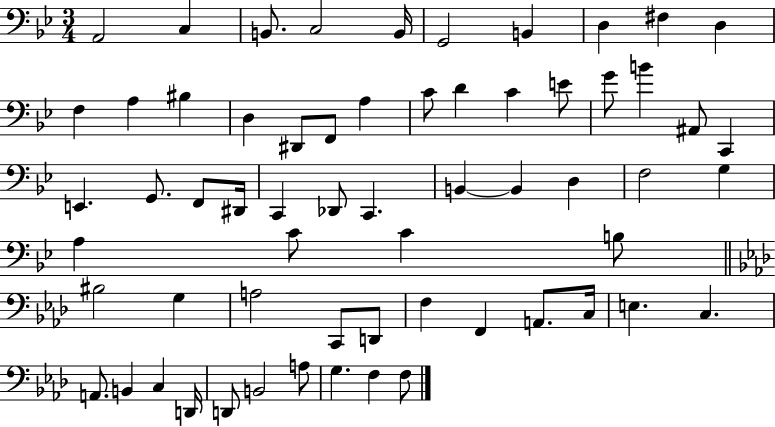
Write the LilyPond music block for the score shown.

{
  \clef bass
  \numericTimeSignature
  \time 3/4
  \key bes \major
  a,2 c4 | b,8. c2 b,16 | g,2 b,4 | d4 fis4 d4 | \break f4 a4 bis4 | d4 dis,8 f,8 a4 | c'8 d'4 c'4 e'8 | g'8 b'4 ais,8 c,4 | \break e,4. g,8. f,8 dis,16 | c,4 des,8 c,4. | b,4~ b,4 d4 | f2 g4 | \break a4 c'8 c'4 b8 | \bar "||" \break \key f \minor bis2 g4 | a2 c,8 d,8 | f4 f,4 a,8. c16 | e4. c4. | \break a,8. b,4 c4 d,16 | d,8 b,2 a8 | g4. f4 f8 | \bar "|."
}